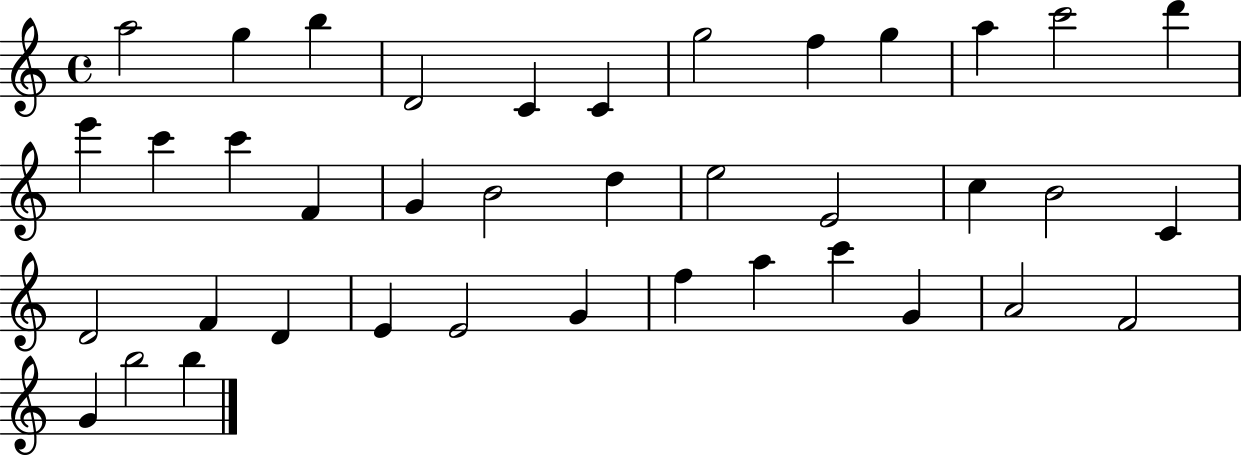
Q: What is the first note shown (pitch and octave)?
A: A5